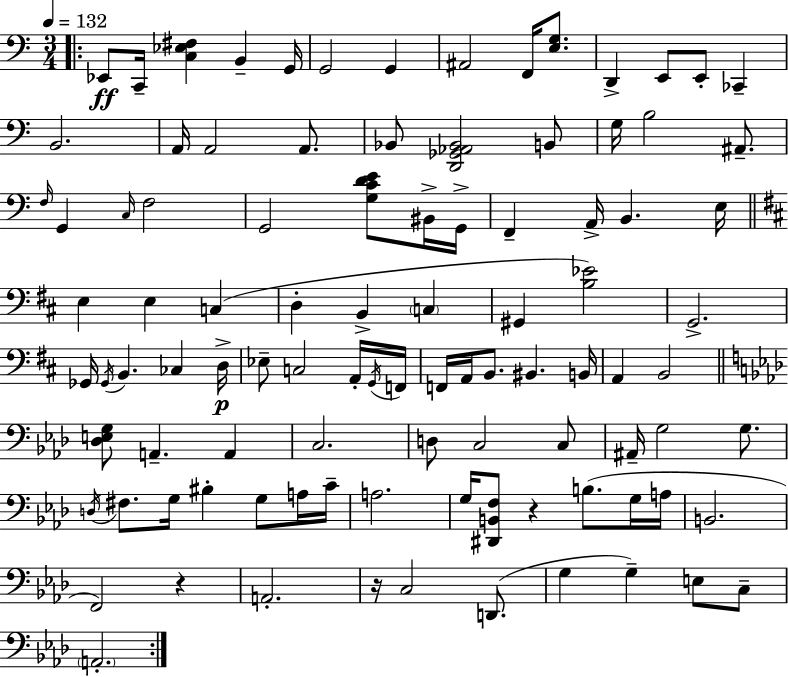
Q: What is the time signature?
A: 3/4